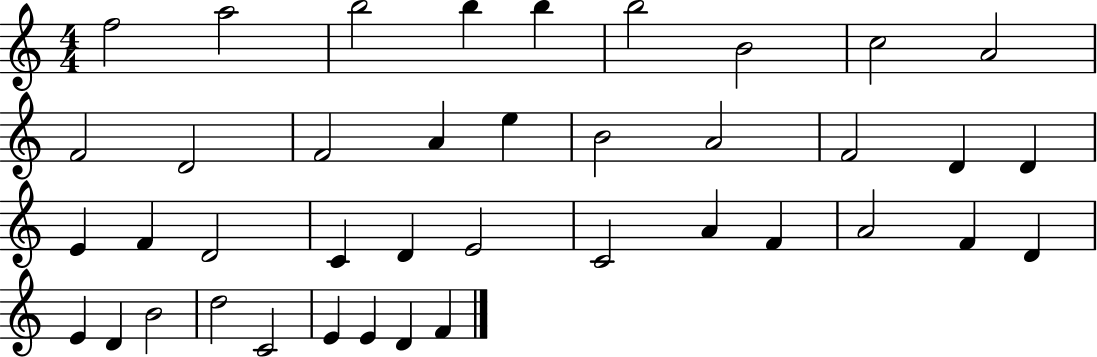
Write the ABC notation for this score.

X:1
T:
M:4/4
L:1/8
K:C
f4 a4 | b4 b2 b2 | b4 B4 | c4 A4 |
F4 D4 | F4 A2 e2 | B4 A4 | F4 D2 D2 |
E2 F2 D4 | C2 D2 E4 | C4 A2 F2 | A4 F2 D2 |
E2 D2 B4 | d4 C4 | E2 E2 D2 F2 |]